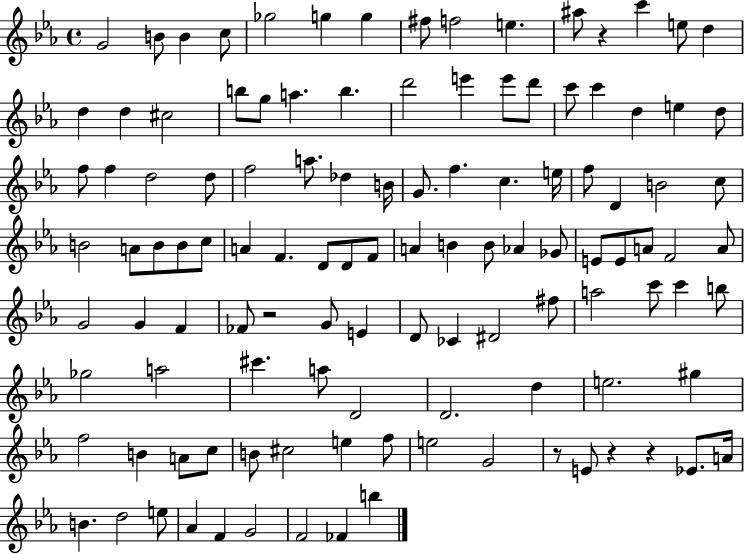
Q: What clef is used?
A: treble